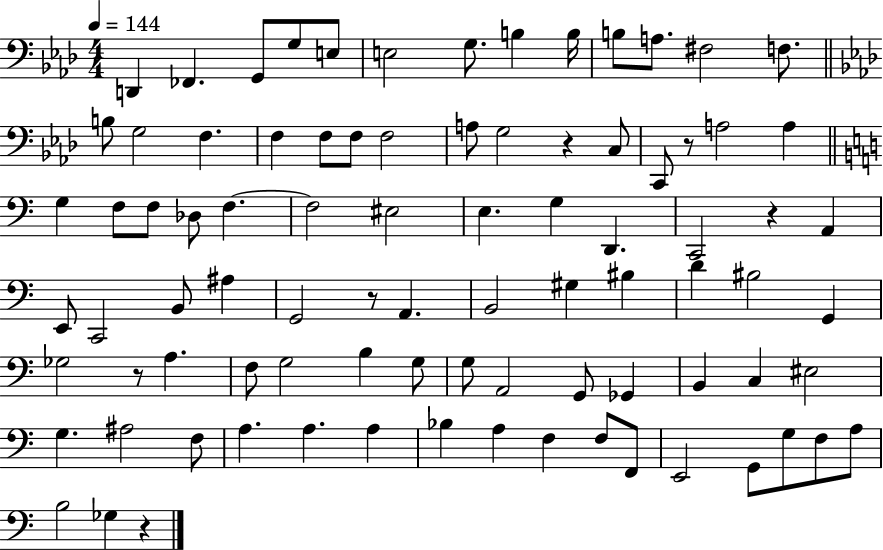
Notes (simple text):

D2/q Fb2/q. G2/e G3/e E3/e E3/h G3/e. B3/q B3/s B3/e A3/e. F#3/h F3/e. B3/e G3/h F3/q. F3/q F3/e F3/e F3/h A3/e G3/h R/q C3/e C2/e R/e A3/h A3/q G3/q F3/e F3/e Db3/e F3/q. F3/h E#3/h E3/q. G3/q D2/q. C2/h R/q A2/q E2/e C2/h B2/e A#3/q G2/h R/e A2/q. B2/h G#3/q B#3/q D4/q B#3/h G2/q Gb3/h R/e A3/q. F3/e G3/h B3/q G3/e G3/e A2/h G2/e Gb2/q B2/q C3/q E#3/h G3/q. A#3/h F3/e A3/q. A3/q. A3/q Bb3/q A3/q F3/q F3/e F2/e E2/h G2/e G3/e F3/e A3/e B3/h Gb3/q R/q